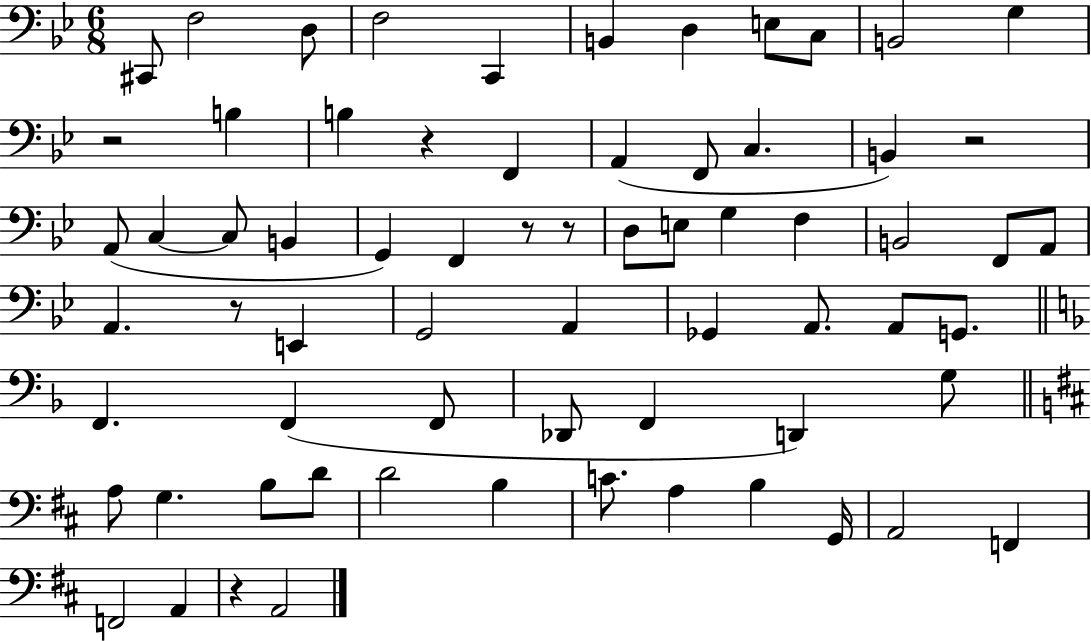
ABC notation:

X:1
T:
M:6/8
L:1/8
K:Bb clef=bass
^C,, F,4 D, | F,4 C,,2 | =B,,2 D,2 =E, C, | =B,,4 G,2 |
z4 =B,2 | =B,2 z2 F,,2 | (A,,2 F,, C,3 | =B,,2) z4 |
(A,, C,2- C, =B,,2 | G,,2) F,,2 z z | D, =E, G,2 F,2 | =B,,4 F,, A,, |
A,,3 z =E,,2 | G,,4 A,,2 | _G,,2 A,,3/2 A,, =G,,3/2 ||
K:F clef=bass
F,,3 (F,,2 F,, | _D,, F,,2 =D,,2) G, ||
K:Bm clef=bass
A, G,3 B, D | D4 B,2 | =C3/2 A,2 B,2 G,,/2 | A,,4 =F,,2 |
=F,,4 A,,2 | z2 A,,4 |]